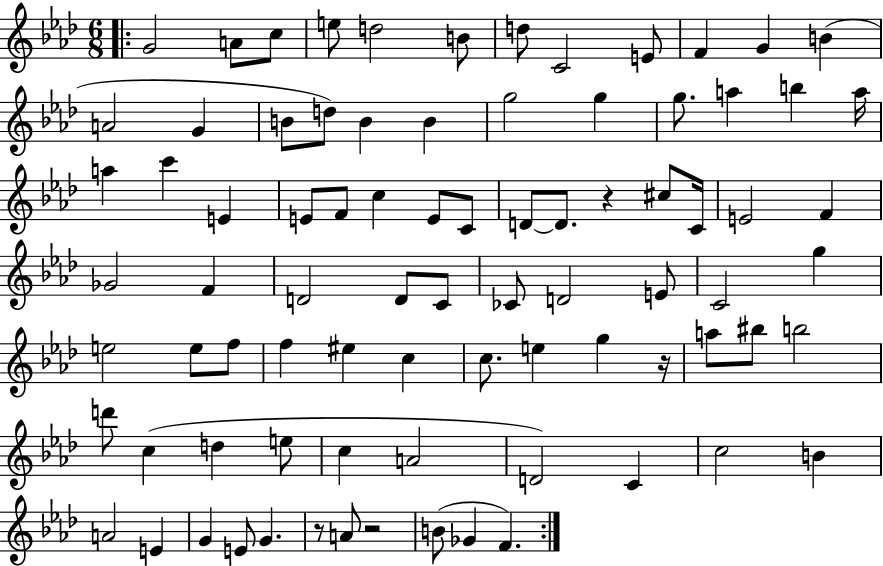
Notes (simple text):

G4/h A4/e C5/e E5/e D5/h B4/e D5/e C4/h E4/e F4/q G4/q B4/q A4/h G4/q B4/e D5/e B4/q B4/q G5/h G5/q G5/e. A5/q B5/q A5/s A5/q C6/q E4/q E4/e F4/e C5/q E4/e C4/e D4/e D4/e. R/q C#5/e C4/s E4/h F4/q Gb4/h F4/q D4/h D4/e C4/e Cb4/e D4/h E4/e C4/h G5/q E5/h E5/e F5/e F5/q E#5/q C5/q C5/e. E5/q G5/q R/s A5/e B#5/e B5/h D6/e C5/q D5/q E5/e C5/q A4/h D4/h C4/q C5/h B4/q A4/h E4/q G4/q E4/e G4/q. R/e A4/e R/h B4/e Gb4/q F4/q.